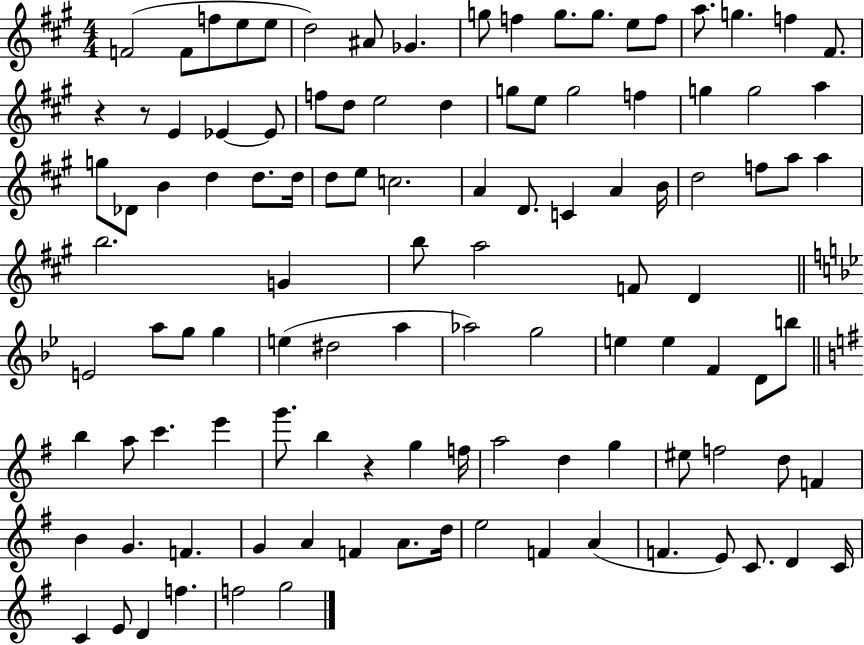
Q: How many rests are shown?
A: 3